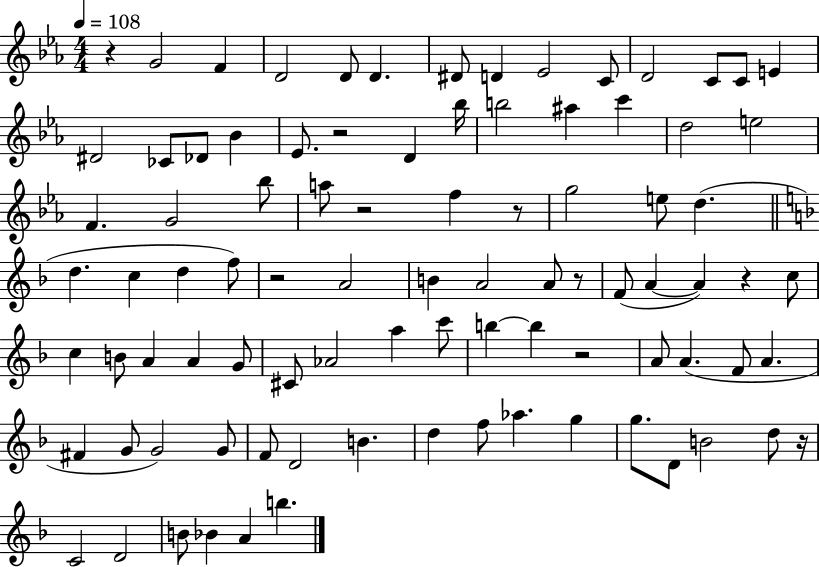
{
  \clef treble
  \numericTimeSignature
  \time 4/4
  \key ees \major
  \tempo 4 = 108
  r4 g'2 f'4 | d'2 d'8 d'4. | dis'8 d'4 ees'2 c'8 | d'2 c'8 c'8 e'4 | \break dis'2 ces'8 des'8 bes'4 | ees'8. r2 d'4 bes''16 | b''2 ais''4 c'''4 | d''2 e''2 | \break f'4. g'2 bes''8 | a''8 r2 f''4 r8 | g''2 e''8 d''4.( | \bar "||" \break \key d \minor d''4. c''4 d''4 f''8) | r2 a'2 | b'4 a'2 a'8 r8 | f'8( a'4~ a'4) r4 c''8 | \break c''4 b'8 a'4 a'4 g'8 | cis'8 aes'2 a''4 c'''8 | b''4~ b''4 r2 | a'8 a'4.( f'8 a'4. | \break fis'4 g'8 g'2) g'8 | f'8 d'2 b'4. | d''4 f''8 aes''4. g''4 | g''8. d'8 b'2 d''8 r16 | \break c'2 d'2 | b'8 bes'4 a'4 b''4. | \bar "|."
}